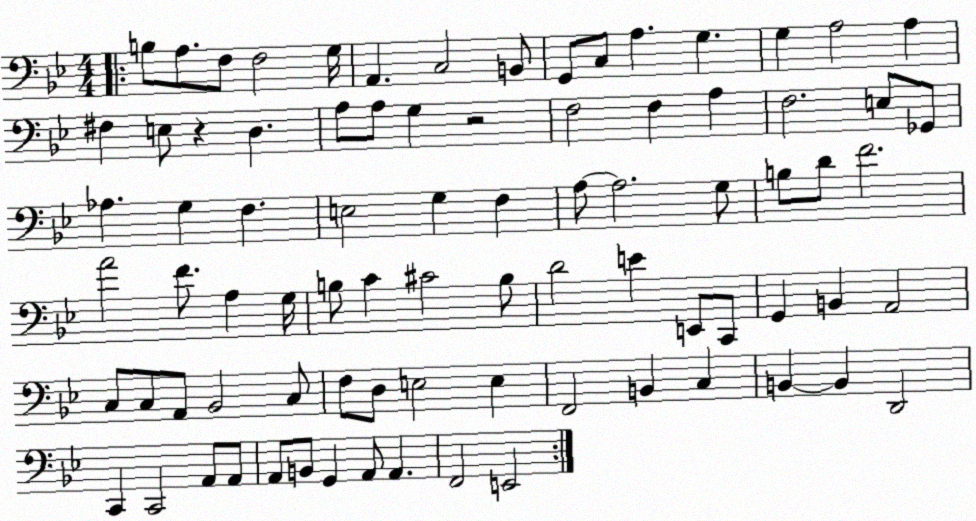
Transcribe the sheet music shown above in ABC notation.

X:1
T:
M:4/4
L:1/8
K:Bb clef=bass
|: =B, A,3/2 F, F,4 G,/2 | A,,3 C,4 =B,, | G,, C, A,3 G,3 | G,2 A,4 A,2 |
^F,2 =E, z2 D,3 | A, A, G,2 z4 | F,4 F,2 A,2 | F,6 =E, _G,, |
_A,3 G,2 F,3 | =E,4 G,2 F,2 | A,- A,6 G, | =B, D F6 |
A4 F3/2 A,2 G,/2 | =B, C2 ^C4 =B, | D4 =E2 =E,, C,, | G,,2 =B,,2 A,,4 |
C, C, A,, B,,4 C, | F, D, =E,4 =E,2 | F,,4 =B,,2 C,2 | =B,,2- =B,,2 D,,4 |
C,,2 C,,4 A,, A,, | A,, =B,, G,,2 A,, A,,3 | F,,4 =E,,4 :|